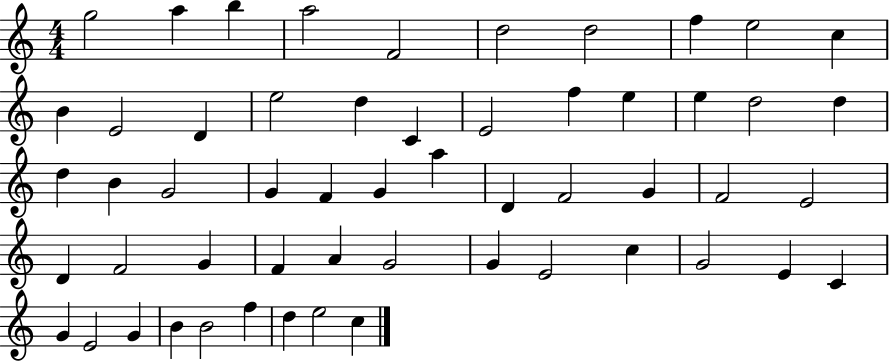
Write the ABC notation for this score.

X:1
T:
M:4/4
L:1/8
K:C
g4 a2 b2 | a4 F4 | d4 d4 | f2 e4 c2 |
B2 E4 D2 | e4 d2 C2 | E4 f2 e2 | e2 d4 d2 |
d2 B2 G4 | G2 F2 G2 a2 | D2 F4 G2 | F4 E4 |
D2 F4 G2 | F2 A2 G4 | G2 E4 c2 | G4 E2 C2 |
G2 E4 G2 | B2 B4 f2 | d2 e4 c2 |]